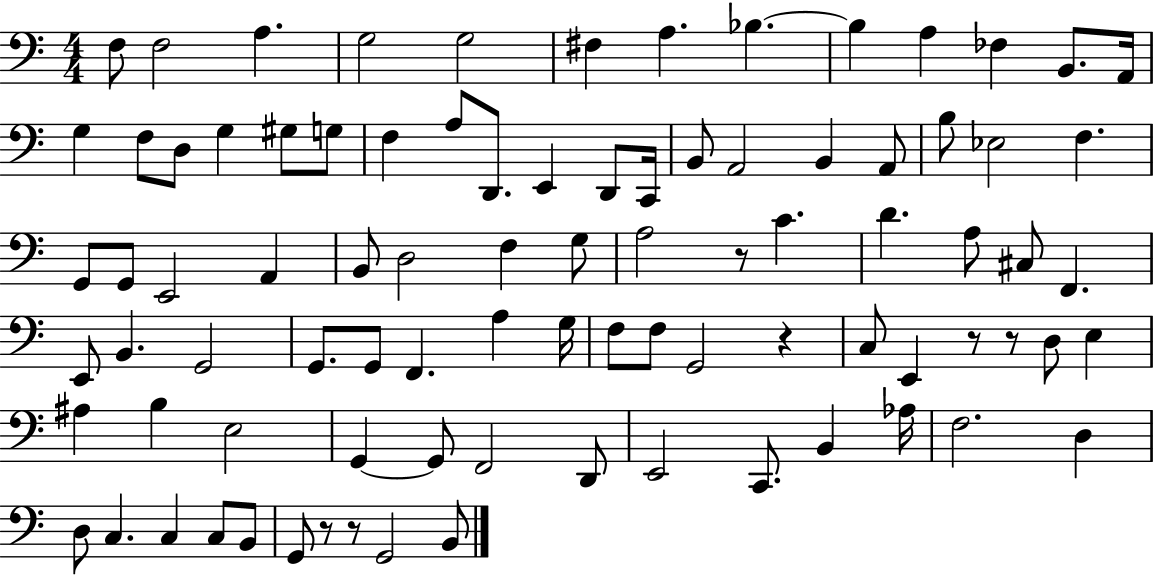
X:1
T:
M:4/4
L:1/8
K:C clef=bass
F, F,4 A,3 | G,4 G,4 | ^F,2 A,3 _B,3- | _B,2 A,2 _F,2 =B,,3/2 A,,/2 |
G,2 F, D, G,2 ^G, =G, | F,2 A, D,,3/2 E,,2 D,, C,,/2 | B,, A,,4 B,,2 A,, | B, _E,4 F,3 |
G,, G,, E,,4 A,,2 | B,, D,4 F,2 G, | A,4 z C3 | D3 A, ^C, F,,3 |
E,, B,,3 G,,4 | G,,3/2 G,, F,,3 A,2 G,/2 | F, F, G,,4 z2 | C, E,,2 z z D, E,2 |
^A,2 B,2 E,4 | G,,2- G,, F,,4 D,, | E,,4 C,,3/2 B,,2 _A,/2 | F,6 D,2 |
D, C,3 C,2 C, B,, | G,, z z G,,4 B,, |]